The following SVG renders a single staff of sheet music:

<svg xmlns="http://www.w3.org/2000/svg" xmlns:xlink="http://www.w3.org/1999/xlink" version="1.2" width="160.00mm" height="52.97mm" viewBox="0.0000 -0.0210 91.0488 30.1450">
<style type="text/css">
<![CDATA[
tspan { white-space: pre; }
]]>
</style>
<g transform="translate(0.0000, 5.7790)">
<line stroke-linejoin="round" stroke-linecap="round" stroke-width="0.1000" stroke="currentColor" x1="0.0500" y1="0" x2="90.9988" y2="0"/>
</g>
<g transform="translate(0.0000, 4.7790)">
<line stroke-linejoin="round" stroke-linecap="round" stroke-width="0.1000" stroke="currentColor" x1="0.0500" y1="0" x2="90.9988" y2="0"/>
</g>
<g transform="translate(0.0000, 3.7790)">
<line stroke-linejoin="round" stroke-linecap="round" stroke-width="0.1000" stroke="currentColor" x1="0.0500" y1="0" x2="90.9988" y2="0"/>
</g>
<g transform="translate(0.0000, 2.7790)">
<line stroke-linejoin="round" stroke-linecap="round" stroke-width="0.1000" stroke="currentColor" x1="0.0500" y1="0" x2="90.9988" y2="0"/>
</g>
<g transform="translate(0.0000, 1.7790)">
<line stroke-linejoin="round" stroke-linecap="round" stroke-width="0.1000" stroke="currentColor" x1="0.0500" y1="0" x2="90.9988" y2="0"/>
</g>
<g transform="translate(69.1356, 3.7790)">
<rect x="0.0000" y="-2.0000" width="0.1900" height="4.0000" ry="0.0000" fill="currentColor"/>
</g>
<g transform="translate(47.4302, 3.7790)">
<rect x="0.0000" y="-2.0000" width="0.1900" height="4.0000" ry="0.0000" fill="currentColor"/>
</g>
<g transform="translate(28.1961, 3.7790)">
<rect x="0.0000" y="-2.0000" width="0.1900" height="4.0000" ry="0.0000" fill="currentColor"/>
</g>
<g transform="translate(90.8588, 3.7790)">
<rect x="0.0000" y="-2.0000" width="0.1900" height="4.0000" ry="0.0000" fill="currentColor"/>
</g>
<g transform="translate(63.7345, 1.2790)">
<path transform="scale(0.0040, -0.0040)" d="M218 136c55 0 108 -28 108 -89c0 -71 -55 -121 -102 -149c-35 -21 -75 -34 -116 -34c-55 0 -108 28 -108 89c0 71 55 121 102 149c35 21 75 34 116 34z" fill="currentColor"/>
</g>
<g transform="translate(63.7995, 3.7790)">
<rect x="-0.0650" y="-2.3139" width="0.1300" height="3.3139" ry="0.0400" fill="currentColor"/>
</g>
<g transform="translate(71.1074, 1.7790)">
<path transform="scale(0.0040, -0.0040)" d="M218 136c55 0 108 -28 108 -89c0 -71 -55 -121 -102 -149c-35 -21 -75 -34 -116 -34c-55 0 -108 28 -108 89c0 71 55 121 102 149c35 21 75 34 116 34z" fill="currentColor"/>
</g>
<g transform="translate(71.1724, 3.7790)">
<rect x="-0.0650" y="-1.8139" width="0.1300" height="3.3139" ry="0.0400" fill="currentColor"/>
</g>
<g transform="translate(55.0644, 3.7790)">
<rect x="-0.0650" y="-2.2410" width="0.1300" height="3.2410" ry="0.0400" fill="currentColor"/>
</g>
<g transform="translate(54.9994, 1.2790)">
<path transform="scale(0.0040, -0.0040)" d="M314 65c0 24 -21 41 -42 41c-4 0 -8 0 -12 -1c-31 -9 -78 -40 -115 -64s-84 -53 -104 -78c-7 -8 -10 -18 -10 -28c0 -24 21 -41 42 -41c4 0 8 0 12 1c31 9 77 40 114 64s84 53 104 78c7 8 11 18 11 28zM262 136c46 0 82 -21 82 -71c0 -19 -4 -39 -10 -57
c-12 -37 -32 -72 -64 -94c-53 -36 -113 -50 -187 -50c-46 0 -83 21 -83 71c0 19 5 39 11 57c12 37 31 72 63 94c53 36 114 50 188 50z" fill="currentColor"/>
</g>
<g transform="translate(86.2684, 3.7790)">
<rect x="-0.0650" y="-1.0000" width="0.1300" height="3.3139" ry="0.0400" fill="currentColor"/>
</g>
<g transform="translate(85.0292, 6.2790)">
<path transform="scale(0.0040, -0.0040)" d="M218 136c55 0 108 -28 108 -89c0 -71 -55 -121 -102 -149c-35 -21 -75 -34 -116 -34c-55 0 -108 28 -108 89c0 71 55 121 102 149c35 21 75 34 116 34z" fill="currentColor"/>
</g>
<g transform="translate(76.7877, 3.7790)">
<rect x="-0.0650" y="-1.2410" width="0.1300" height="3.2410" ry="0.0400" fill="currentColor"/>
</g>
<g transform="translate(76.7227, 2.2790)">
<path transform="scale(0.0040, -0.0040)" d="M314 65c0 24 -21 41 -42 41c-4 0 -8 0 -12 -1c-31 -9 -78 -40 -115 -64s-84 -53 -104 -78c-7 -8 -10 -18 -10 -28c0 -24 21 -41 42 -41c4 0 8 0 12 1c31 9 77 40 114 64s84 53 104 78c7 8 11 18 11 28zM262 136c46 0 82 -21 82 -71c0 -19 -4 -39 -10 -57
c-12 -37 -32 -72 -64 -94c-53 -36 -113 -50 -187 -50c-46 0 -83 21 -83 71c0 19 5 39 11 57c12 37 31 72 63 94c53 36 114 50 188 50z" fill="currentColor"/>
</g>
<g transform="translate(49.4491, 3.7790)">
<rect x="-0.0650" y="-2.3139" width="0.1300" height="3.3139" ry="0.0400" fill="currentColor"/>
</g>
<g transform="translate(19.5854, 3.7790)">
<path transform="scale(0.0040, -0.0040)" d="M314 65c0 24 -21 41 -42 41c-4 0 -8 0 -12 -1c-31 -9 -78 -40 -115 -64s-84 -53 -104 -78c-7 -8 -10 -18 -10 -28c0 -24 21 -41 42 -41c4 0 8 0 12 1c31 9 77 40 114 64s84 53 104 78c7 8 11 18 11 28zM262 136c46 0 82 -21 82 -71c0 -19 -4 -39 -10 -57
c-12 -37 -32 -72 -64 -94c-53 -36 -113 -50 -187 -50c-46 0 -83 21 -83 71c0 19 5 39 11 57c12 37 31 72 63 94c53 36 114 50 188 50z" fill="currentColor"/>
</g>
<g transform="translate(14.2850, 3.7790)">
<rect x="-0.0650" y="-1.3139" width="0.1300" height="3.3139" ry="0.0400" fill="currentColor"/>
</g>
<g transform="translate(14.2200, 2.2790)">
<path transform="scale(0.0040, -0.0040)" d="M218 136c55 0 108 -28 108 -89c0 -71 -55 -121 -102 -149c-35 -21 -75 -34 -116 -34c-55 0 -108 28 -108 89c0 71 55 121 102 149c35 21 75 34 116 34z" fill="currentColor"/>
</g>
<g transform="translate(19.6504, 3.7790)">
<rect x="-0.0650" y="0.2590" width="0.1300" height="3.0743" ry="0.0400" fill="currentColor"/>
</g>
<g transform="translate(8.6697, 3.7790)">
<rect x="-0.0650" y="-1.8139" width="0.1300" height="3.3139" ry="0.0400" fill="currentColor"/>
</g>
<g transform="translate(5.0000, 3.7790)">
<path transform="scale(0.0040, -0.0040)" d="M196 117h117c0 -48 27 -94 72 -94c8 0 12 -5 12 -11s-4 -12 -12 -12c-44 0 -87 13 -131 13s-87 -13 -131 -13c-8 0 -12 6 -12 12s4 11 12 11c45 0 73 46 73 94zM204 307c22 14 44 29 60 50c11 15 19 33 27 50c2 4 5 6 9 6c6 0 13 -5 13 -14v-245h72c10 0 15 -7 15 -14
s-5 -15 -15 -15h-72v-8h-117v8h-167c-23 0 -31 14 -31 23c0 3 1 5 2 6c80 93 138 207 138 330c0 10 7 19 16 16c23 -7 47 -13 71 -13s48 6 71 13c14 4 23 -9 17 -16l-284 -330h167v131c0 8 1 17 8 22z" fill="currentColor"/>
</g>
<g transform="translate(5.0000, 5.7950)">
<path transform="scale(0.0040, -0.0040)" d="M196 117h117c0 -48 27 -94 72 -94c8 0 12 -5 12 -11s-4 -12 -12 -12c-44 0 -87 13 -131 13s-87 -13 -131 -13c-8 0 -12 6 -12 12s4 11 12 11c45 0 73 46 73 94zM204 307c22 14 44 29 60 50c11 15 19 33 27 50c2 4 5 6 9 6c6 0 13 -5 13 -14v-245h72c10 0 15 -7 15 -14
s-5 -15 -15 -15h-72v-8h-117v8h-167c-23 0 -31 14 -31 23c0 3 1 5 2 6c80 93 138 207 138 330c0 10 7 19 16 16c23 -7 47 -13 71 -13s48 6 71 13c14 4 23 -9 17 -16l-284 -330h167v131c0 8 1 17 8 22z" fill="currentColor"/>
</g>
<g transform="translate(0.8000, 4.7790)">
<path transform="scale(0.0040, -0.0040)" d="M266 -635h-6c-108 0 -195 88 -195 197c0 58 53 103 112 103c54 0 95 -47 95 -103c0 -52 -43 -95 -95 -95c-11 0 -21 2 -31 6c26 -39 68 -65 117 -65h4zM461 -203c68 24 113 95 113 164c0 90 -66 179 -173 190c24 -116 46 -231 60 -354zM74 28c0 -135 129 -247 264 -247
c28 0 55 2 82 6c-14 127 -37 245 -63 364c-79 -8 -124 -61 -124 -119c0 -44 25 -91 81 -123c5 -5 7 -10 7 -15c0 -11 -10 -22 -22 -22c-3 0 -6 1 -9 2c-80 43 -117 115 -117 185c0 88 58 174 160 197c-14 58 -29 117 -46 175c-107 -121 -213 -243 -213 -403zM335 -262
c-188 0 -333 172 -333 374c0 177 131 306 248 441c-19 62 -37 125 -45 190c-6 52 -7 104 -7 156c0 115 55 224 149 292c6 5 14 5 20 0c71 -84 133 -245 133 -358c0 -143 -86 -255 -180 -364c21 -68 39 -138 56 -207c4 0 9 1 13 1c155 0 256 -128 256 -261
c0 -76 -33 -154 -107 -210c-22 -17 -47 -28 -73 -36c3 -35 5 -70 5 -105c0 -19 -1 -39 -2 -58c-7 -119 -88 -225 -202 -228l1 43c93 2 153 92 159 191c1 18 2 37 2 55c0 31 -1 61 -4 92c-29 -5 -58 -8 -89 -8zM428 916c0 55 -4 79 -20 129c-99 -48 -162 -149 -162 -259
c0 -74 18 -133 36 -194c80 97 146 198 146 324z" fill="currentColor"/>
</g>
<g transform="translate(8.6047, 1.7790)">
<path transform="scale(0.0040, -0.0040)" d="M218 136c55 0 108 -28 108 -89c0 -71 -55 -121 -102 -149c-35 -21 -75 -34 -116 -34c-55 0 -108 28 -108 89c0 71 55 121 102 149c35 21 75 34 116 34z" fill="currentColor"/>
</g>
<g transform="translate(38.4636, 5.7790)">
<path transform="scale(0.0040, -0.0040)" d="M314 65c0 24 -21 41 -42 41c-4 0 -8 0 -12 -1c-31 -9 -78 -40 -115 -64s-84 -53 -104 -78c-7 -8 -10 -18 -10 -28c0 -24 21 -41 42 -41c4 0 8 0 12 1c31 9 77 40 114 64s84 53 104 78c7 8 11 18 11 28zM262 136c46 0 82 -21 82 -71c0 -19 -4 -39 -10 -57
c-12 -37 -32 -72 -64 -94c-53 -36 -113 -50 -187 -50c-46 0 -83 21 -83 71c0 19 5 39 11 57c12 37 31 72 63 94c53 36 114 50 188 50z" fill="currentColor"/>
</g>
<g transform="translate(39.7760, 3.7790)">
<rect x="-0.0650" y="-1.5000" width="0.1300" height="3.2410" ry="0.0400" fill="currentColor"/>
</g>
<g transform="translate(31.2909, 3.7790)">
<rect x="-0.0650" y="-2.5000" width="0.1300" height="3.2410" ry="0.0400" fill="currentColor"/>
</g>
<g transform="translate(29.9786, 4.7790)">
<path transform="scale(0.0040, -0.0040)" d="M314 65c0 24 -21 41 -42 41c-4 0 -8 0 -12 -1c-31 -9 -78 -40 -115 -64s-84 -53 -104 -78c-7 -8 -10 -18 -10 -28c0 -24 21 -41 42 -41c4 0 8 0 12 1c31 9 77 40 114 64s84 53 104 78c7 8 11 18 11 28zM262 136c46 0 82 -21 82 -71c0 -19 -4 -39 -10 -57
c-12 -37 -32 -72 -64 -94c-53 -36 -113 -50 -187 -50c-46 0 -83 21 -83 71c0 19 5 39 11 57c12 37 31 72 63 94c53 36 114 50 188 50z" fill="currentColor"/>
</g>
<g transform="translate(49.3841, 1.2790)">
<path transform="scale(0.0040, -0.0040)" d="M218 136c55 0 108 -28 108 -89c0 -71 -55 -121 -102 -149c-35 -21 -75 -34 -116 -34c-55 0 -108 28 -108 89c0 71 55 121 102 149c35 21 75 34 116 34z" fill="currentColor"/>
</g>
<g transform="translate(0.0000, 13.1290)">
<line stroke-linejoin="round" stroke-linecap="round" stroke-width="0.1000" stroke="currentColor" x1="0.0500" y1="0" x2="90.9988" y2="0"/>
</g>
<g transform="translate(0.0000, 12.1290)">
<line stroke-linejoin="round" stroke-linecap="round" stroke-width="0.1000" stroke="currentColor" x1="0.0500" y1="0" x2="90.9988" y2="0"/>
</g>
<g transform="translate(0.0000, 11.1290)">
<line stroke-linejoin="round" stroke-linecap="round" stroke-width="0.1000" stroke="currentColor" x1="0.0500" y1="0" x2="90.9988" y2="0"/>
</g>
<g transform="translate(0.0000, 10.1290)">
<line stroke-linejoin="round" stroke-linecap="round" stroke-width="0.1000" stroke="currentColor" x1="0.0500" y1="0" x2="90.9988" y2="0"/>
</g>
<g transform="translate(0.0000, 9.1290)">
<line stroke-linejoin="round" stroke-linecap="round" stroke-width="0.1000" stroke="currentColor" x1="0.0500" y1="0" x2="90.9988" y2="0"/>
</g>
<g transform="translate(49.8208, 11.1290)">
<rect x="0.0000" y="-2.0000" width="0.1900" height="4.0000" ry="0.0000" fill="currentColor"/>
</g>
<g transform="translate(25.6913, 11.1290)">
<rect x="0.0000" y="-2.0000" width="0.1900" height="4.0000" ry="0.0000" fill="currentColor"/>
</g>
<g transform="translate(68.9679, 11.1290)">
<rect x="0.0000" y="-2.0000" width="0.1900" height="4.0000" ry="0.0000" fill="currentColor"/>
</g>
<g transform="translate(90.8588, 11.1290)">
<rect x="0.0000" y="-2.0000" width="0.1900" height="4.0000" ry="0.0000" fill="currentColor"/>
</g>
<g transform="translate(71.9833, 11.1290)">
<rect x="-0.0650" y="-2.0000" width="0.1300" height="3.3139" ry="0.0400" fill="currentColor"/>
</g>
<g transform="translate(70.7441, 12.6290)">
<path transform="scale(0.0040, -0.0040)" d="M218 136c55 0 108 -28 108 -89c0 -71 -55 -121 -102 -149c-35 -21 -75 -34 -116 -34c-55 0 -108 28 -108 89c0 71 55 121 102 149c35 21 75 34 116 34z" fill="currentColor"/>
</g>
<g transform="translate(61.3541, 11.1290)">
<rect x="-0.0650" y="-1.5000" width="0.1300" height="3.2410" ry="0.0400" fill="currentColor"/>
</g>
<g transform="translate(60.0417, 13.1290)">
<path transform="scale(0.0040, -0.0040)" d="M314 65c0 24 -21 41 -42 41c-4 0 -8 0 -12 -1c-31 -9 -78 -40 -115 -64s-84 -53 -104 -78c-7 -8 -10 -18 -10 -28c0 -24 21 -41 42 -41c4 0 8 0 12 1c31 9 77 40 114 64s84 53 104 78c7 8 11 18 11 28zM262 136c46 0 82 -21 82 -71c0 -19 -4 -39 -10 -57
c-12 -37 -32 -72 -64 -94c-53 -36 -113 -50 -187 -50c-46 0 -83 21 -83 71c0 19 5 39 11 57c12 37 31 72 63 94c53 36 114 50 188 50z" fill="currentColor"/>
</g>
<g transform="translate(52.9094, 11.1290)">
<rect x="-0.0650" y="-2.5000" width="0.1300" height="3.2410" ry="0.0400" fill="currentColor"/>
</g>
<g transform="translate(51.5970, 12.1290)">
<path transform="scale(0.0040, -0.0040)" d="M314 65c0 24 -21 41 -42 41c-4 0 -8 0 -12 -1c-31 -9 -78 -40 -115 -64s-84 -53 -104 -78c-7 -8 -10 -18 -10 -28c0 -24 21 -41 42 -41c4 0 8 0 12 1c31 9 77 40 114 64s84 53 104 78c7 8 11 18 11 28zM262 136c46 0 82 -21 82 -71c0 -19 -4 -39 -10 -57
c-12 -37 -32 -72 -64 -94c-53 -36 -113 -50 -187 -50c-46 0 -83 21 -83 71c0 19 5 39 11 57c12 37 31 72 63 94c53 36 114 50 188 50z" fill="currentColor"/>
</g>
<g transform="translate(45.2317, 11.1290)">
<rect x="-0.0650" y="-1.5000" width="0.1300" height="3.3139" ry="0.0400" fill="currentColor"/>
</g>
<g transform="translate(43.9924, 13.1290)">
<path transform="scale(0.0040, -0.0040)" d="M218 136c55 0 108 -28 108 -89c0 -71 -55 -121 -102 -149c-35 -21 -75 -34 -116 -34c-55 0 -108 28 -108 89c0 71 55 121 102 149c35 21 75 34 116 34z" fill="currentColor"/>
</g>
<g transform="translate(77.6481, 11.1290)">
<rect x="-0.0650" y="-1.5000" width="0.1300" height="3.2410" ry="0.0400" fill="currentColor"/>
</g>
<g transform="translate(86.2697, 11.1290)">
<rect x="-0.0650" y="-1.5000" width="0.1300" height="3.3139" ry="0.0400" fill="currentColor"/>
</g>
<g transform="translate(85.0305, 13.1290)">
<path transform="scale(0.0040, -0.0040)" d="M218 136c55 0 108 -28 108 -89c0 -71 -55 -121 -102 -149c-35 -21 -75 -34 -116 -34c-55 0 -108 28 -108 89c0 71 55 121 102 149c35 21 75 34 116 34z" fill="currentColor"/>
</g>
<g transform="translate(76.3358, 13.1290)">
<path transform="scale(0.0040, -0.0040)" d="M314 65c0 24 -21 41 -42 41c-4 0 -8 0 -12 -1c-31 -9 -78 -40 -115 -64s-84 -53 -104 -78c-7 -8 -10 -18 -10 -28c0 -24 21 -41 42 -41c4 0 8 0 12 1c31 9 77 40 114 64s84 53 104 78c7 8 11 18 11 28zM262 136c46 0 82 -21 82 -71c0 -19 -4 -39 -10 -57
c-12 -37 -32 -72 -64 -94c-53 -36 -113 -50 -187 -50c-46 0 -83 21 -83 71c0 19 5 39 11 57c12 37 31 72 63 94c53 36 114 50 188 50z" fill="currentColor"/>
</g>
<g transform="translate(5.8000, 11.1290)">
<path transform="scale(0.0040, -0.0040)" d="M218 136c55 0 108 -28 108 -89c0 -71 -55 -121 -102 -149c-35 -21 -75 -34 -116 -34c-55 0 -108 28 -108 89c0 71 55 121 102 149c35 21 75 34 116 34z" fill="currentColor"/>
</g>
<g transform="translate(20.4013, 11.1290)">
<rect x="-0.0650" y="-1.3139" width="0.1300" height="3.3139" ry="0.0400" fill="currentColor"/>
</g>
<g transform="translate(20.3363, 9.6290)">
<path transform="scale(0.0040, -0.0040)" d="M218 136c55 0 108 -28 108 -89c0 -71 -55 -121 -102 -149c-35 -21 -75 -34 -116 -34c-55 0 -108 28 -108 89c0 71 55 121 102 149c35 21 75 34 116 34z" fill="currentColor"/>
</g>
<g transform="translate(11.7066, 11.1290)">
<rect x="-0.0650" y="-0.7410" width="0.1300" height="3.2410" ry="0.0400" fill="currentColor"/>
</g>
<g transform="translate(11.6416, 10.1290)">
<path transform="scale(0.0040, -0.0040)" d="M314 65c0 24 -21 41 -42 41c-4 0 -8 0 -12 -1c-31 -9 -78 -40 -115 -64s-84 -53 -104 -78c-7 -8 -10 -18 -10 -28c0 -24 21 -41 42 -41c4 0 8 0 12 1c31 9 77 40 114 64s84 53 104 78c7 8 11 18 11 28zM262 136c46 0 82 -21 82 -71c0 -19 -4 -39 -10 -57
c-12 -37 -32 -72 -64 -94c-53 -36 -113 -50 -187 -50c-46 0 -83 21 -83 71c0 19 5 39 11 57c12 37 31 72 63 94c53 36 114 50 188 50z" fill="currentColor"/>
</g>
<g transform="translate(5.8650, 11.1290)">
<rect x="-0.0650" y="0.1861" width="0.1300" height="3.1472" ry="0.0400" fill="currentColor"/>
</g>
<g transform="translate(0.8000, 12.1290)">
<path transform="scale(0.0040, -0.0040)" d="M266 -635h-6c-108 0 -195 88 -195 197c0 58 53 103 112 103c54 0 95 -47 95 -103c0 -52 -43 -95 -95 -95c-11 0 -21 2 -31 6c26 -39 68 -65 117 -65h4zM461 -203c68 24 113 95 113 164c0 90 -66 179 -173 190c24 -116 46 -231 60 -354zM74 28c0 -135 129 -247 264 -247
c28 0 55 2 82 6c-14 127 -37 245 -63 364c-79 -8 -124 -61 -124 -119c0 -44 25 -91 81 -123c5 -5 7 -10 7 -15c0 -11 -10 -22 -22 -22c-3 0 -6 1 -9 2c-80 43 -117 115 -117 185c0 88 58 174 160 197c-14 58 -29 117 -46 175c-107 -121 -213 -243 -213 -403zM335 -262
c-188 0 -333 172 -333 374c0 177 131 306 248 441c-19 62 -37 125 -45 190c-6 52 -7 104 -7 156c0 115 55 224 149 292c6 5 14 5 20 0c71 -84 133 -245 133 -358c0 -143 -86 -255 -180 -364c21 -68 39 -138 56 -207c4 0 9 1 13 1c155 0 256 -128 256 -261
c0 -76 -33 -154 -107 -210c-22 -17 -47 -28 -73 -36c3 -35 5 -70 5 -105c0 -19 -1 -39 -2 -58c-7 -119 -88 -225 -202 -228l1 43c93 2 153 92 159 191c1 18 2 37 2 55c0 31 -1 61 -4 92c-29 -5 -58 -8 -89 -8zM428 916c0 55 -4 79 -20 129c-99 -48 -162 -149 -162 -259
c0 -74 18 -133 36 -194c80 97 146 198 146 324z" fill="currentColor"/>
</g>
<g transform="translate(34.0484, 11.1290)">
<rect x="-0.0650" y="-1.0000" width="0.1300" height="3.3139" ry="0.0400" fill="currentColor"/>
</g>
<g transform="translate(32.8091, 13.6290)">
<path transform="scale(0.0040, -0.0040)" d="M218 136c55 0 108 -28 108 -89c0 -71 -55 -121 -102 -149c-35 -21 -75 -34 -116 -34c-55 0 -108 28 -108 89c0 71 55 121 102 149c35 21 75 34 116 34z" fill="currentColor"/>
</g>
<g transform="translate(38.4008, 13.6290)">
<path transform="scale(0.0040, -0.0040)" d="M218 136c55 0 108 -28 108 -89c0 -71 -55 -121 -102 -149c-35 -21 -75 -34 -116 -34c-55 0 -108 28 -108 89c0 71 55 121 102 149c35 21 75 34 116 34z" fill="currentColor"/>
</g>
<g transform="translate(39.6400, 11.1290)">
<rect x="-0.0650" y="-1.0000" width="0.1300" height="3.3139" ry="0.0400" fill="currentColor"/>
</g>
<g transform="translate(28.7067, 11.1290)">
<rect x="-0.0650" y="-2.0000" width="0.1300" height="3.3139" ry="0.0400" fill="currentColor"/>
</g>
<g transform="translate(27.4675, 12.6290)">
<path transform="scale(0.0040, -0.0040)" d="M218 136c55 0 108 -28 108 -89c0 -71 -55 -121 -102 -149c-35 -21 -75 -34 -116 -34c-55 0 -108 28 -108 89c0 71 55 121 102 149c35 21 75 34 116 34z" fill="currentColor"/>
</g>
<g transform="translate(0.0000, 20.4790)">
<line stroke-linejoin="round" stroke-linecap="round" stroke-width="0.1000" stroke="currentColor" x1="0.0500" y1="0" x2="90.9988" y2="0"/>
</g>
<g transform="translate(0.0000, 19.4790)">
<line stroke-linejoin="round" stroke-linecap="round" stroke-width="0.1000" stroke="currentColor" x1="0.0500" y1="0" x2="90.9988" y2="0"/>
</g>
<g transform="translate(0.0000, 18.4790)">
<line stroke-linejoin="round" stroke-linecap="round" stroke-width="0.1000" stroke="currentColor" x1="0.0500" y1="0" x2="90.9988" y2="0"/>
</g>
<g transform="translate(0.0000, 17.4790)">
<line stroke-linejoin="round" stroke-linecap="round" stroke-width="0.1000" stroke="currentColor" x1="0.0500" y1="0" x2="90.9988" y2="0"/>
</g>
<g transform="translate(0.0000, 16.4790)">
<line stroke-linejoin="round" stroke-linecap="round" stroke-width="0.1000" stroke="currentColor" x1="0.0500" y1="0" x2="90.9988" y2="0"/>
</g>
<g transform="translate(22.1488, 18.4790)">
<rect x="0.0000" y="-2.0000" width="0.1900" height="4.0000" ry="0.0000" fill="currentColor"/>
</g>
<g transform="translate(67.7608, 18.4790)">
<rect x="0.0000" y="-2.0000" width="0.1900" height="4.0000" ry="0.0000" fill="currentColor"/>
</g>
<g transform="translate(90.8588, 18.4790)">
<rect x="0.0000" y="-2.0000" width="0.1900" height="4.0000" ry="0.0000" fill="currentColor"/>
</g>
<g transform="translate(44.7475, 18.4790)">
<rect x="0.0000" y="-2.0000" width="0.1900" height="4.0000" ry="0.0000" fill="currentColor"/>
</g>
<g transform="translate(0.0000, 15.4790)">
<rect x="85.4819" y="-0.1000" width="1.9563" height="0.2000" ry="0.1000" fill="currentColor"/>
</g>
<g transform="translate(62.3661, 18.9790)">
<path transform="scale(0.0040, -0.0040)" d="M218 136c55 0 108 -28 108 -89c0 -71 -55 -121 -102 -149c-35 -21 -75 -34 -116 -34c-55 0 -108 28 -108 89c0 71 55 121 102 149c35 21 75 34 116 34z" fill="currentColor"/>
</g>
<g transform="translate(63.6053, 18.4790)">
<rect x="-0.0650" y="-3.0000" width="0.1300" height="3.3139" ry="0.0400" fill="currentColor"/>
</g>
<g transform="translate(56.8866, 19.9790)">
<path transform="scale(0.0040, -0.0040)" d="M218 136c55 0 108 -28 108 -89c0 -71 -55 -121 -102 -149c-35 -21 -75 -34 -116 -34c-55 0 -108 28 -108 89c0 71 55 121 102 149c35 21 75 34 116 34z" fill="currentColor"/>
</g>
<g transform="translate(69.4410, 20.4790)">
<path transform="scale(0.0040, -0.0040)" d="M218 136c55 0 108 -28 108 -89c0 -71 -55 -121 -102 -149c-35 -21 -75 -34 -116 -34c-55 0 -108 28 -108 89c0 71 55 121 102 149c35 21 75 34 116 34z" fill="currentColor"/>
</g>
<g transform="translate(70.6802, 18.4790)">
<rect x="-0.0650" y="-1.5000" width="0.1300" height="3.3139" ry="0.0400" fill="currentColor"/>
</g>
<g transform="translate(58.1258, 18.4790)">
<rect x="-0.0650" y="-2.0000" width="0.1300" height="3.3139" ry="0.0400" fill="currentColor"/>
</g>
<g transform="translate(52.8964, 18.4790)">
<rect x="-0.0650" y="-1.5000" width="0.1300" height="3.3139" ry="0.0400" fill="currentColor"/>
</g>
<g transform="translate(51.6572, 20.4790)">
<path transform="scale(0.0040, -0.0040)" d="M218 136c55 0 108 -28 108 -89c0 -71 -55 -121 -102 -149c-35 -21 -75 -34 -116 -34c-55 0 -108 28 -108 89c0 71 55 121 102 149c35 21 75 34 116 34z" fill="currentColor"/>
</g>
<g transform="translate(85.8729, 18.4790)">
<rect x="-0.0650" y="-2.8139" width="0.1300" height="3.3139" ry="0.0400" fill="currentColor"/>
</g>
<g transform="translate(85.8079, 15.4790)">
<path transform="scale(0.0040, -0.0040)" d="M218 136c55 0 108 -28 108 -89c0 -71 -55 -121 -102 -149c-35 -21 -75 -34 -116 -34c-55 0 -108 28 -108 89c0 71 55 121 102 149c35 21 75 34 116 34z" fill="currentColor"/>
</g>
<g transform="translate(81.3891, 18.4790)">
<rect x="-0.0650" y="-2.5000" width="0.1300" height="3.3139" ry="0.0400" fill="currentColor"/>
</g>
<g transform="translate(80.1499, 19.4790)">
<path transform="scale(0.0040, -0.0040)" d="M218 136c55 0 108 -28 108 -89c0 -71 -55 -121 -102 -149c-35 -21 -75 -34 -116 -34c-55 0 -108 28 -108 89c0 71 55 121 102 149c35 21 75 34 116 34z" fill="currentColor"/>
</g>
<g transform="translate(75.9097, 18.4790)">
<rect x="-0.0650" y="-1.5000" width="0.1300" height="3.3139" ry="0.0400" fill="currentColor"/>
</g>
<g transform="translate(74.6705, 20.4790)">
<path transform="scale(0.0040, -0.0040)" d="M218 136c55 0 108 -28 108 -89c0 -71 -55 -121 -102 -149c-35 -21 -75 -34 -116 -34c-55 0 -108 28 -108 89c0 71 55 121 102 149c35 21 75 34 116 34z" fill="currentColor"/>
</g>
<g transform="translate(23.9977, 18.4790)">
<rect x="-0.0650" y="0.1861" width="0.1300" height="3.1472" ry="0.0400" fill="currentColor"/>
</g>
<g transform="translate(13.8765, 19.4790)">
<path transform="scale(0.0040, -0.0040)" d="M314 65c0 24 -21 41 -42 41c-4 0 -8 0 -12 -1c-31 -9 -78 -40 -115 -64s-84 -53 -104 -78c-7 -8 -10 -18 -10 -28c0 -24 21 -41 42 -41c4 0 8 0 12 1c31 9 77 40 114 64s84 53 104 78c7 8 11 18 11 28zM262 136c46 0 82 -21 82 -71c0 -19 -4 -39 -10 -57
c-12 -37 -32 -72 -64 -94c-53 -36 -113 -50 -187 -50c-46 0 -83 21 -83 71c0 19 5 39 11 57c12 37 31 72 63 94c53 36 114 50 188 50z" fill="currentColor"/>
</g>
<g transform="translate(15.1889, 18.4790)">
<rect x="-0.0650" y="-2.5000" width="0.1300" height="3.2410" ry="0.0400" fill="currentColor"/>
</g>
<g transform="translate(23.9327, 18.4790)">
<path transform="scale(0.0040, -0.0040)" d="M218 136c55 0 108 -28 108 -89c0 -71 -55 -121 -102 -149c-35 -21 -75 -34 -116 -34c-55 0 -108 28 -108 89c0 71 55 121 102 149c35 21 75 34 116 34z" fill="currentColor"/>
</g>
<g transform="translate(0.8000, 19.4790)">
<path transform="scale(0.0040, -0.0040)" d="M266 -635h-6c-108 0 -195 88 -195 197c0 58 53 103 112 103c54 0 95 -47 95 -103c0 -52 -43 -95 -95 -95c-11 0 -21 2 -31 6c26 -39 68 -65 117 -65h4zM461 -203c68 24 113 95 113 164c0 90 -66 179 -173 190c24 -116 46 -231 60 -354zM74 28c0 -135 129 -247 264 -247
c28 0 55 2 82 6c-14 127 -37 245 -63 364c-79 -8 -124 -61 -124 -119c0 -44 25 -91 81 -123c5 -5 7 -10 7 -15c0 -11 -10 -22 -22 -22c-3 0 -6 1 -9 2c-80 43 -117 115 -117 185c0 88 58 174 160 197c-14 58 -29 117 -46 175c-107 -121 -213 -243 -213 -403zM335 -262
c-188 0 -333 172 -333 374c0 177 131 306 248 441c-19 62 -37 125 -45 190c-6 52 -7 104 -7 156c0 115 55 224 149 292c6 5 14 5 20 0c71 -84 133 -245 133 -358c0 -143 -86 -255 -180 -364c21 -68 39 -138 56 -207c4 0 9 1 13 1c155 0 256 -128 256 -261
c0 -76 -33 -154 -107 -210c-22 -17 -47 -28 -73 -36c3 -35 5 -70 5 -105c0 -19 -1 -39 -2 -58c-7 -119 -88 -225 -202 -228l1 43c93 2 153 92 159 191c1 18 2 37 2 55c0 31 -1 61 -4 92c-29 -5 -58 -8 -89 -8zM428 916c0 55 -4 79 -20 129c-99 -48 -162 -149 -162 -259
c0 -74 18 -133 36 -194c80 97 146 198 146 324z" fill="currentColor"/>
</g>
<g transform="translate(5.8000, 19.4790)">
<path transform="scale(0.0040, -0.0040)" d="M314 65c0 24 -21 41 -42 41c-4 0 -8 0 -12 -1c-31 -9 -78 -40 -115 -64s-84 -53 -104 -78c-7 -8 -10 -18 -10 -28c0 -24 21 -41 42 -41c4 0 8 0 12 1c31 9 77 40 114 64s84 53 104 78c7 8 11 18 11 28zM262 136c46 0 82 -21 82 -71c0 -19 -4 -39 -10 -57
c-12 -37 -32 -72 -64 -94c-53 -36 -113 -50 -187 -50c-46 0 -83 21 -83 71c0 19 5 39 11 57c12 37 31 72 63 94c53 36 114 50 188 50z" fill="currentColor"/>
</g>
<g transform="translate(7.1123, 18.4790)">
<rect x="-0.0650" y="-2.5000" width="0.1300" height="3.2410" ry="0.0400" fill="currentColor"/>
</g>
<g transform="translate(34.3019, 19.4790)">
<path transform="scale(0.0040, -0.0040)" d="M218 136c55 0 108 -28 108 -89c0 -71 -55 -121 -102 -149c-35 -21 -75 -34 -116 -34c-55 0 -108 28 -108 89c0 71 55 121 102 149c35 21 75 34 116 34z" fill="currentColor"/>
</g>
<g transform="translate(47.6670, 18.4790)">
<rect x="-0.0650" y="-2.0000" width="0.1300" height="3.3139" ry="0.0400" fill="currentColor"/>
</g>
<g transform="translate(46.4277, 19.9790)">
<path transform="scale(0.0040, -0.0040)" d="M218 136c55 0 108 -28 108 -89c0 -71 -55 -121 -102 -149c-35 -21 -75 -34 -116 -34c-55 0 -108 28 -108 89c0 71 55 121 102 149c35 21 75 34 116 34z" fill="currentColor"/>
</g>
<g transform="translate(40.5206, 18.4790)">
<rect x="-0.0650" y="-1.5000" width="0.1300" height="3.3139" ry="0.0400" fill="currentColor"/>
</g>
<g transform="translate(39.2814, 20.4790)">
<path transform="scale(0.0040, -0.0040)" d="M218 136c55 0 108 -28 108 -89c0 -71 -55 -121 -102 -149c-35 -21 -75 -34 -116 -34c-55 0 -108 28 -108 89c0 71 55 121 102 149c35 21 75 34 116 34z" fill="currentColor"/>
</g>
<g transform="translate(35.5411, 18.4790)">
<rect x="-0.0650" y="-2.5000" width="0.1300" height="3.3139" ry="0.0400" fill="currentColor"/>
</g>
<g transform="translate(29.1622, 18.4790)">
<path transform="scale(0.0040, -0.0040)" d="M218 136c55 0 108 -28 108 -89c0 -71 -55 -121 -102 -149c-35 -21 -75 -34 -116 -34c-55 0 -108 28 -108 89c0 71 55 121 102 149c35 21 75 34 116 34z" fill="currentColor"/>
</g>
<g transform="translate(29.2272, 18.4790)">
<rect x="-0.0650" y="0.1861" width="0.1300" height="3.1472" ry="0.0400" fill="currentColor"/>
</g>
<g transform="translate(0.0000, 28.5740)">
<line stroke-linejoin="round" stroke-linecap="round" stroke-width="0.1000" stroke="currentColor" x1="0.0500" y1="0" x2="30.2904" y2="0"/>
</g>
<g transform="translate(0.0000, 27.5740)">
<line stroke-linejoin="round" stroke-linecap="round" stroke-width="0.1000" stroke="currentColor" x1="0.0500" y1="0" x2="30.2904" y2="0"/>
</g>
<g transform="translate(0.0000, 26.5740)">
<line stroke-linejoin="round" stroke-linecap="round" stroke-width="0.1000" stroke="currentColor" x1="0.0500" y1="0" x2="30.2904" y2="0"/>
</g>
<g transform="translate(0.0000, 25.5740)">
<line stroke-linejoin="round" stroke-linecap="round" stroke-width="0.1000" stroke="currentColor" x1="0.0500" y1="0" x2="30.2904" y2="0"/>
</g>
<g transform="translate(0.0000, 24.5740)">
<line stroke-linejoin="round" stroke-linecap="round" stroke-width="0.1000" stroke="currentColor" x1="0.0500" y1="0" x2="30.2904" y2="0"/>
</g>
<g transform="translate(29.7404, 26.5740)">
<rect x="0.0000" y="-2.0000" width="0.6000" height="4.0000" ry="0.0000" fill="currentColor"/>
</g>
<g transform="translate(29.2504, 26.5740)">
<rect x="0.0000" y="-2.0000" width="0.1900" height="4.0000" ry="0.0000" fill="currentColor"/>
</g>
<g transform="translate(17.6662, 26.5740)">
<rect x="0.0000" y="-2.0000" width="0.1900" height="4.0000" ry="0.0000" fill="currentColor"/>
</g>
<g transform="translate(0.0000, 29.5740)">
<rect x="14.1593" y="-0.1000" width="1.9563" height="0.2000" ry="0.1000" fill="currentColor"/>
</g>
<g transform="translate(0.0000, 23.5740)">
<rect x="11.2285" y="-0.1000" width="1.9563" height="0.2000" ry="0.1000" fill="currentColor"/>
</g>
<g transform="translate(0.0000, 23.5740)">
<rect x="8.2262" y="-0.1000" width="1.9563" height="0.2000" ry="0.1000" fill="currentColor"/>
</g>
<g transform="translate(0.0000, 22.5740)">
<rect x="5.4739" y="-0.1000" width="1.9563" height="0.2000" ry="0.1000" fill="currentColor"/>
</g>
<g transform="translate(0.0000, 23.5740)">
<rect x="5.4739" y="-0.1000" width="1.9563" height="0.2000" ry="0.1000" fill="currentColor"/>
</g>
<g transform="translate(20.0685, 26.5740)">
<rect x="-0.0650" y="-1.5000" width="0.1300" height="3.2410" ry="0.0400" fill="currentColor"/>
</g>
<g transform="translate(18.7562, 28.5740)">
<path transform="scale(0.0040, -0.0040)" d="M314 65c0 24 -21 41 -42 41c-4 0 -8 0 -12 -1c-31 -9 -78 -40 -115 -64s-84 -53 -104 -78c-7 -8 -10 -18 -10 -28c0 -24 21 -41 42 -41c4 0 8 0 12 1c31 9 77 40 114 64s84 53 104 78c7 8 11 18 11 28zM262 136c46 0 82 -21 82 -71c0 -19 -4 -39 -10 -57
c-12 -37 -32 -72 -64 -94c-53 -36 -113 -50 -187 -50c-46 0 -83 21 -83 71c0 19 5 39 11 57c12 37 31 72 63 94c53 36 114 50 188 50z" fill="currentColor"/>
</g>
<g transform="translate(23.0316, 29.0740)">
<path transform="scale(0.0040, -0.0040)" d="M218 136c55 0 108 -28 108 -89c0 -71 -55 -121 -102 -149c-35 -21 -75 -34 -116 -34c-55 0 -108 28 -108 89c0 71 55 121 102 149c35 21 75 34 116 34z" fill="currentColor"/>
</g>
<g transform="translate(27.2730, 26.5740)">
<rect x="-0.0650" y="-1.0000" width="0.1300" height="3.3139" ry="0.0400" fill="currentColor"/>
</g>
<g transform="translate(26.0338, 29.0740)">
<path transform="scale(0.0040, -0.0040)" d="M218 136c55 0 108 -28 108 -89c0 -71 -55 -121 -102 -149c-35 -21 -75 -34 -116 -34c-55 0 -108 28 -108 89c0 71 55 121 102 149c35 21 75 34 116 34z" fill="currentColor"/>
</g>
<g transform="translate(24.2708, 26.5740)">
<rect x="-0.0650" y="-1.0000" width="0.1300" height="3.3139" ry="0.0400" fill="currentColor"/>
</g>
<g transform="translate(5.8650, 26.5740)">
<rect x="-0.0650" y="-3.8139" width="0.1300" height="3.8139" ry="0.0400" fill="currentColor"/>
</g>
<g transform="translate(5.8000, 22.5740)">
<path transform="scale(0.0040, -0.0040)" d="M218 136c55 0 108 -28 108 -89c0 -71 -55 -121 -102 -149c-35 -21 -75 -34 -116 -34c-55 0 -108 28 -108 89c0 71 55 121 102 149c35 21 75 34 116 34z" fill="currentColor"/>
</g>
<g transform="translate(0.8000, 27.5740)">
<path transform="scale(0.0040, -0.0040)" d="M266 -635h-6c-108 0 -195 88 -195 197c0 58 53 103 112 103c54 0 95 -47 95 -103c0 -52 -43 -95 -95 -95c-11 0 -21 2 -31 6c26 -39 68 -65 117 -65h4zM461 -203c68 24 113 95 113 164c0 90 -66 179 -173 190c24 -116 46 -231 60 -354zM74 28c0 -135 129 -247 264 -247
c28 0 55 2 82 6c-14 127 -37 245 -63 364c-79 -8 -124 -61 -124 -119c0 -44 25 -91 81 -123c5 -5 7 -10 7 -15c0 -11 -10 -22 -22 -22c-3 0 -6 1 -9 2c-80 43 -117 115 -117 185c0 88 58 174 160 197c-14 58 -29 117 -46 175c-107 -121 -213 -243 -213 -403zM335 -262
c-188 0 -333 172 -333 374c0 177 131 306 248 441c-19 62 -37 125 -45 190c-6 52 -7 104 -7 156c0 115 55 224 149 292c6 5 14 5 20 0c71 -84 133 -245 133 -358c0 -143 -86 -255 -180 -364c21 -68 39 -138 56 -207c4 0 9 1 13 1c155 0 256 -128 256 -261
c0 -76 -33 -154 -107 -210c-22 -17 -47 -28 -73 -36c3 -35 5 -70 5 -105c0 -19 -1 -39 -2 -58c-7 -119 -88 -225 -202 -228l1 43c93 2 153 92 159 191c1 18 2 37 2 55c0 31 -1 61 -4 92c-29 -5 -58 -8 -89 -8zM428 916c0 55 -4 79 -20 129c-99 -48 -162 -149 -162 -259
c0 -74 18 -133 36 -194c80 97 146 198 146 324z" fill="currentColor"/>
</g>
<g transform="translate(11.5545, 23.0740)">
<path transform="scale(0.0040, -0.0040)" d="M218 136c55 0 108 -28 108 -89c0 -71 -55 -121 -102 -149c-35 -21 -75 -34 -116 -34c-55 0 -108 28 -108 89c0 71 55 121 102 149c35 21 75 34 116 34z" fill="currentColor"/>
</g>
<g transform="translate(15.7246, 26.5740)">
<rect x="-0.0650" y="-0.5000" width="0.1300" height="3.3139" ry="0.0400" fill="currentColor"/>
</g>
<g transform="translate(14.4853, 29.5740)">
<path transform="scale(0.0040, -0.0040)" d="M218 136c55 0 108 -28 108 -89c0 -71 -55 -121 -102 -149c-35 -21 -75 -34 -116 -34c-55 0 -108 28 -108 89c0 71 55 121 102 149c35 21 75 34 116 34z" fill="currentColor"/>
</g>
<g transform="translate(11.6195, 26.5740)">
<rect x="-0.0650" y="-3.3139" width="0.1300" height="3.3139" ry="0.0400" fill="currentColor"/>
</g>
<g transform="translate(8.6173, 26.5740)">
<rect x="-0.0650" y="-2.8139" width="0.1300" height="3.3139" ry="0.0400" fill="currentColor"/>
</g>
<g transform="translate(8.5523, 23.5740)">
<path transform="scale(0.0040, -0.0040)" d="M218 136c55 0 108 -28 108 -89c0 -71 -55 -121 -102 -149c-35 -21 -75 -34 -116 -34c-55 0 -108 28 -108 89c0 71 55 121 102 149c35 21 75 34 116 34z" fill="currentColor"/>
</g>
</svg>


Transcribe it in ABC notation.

X:1
T:
M:4/4
L:1/8
K:C
f2 e2 B4 | G4 E4 | g2 g4 g2 | f2 e4 D2 |
B2 d4 e2 | F2 D2 D2 E2 | G4 E4 | F2 E4 E2 |
G4 G4 | B2 B2 G2 E2 | F2 E2 F2 A2 | E2 E2 G2 a2 |
c'2 a2 b2 C2 | E4 D2 D2 |]